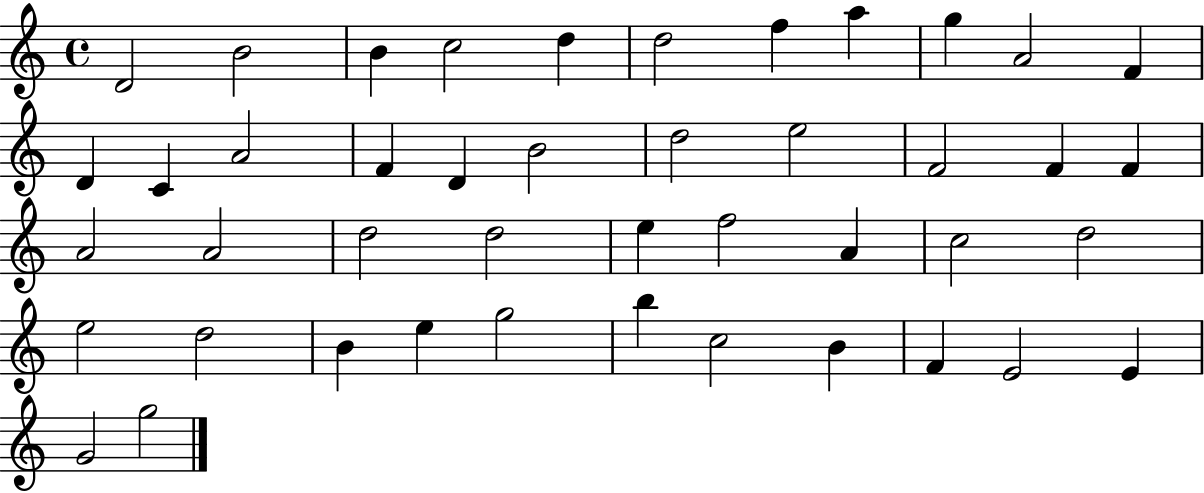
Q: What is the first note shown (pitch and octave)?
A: D4